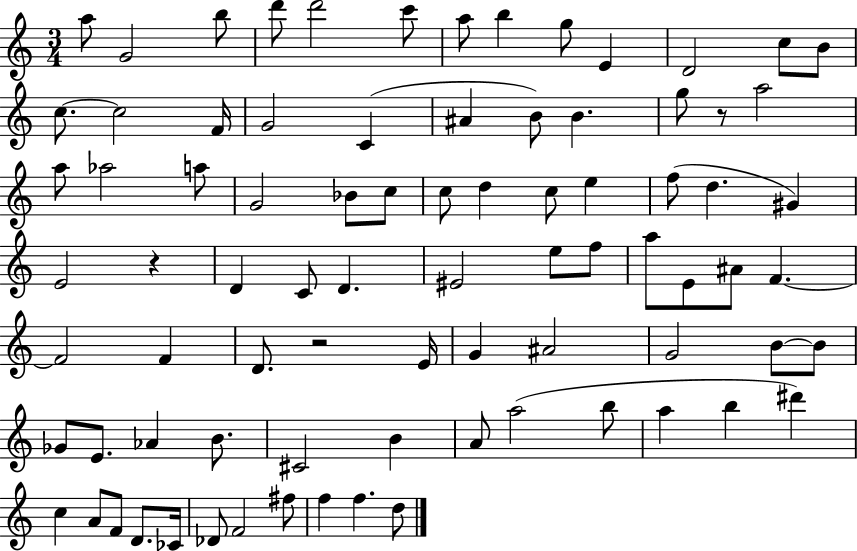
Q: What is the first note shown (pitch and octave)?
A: A5